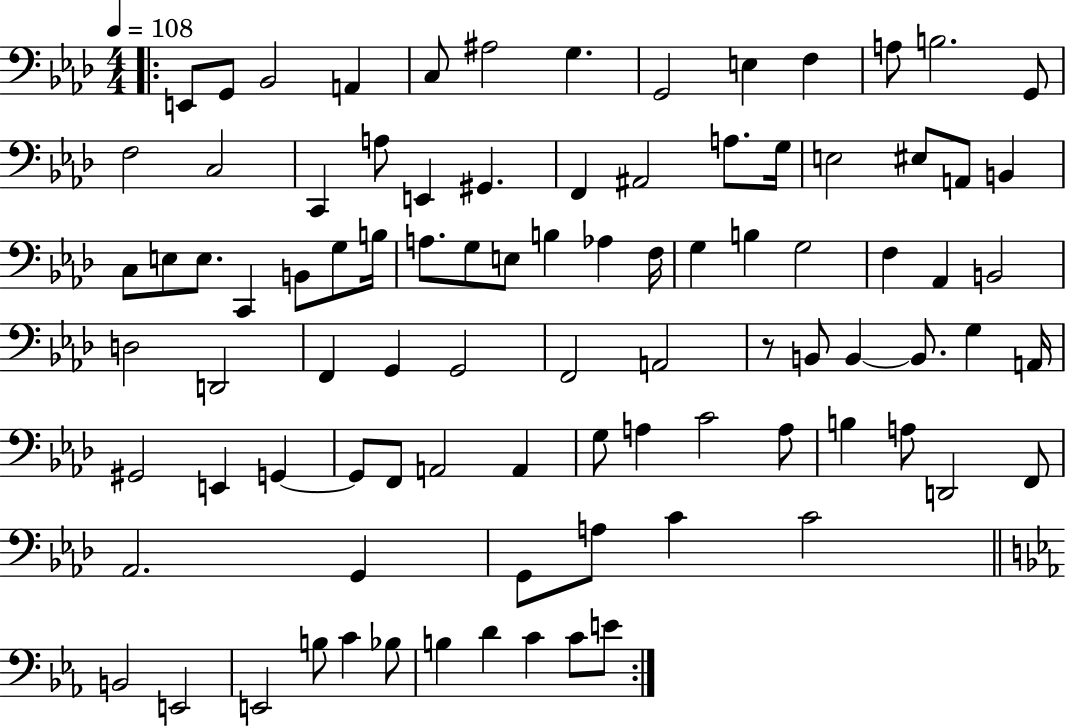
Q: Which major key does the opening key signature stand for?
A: Ab major